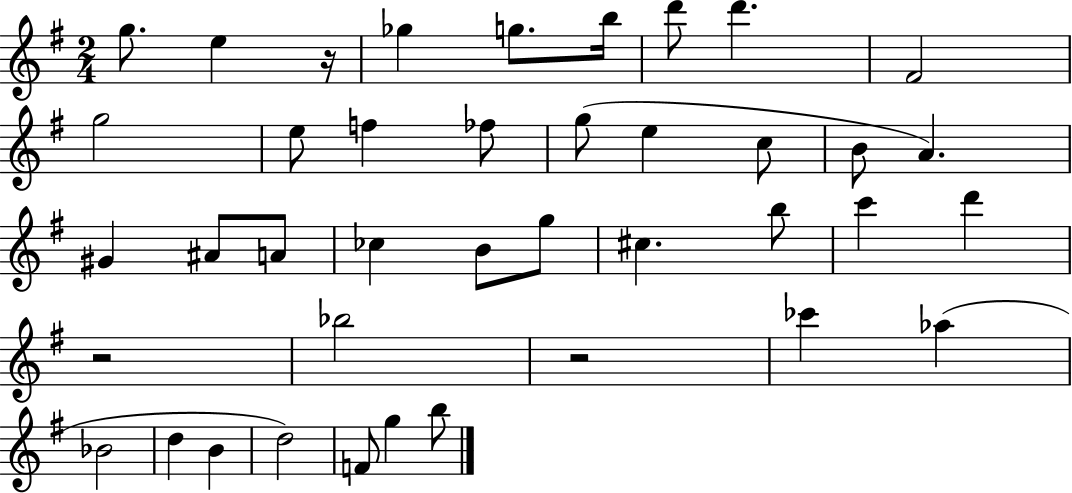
X:1
T:
M:2/4
L:1/8
K:G
g3/2 e2 z/2 | _g2 =g3/2 b/2 | d' d'3 | F4 |
g4 | e =f2 _f | (g e2 c | B A3) |
^G2 ^A =A | _c2 B g | ^c3 b | c'2 d'2 |
z4 | _b4 | z4 | _c'2 (_a2 |
_B4 | d2 B2 | d4) | =F g2 b |]